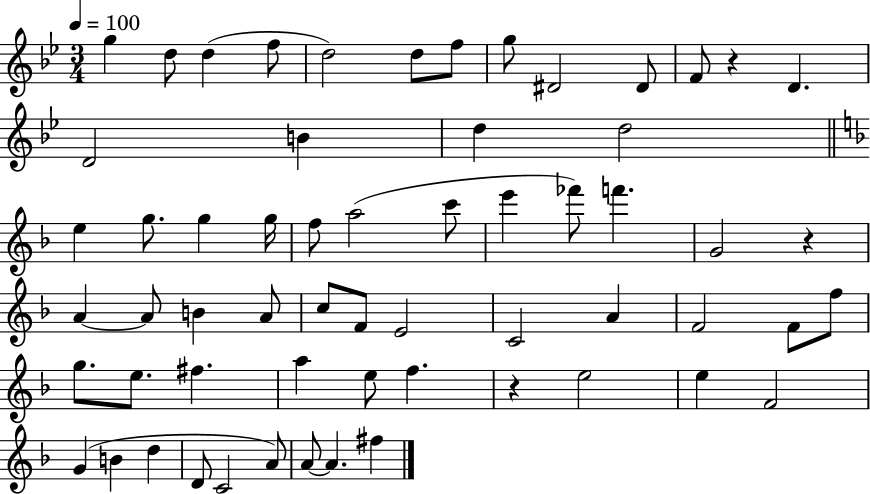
X:1
T:
M:3/4
L:1/8
Q:1/4=100
K:Bb
g2 d (d2 f | d4) d f | g ^D4 ^D | F z2 D3 |
D4 =B2 | d2 d4 ||
K:Dm
e2 g3/2 g2 g/2 | f (a4 c' | e'2 _f') =f'3 | G4 z2 |
A2- A =B2 A | c F E4 | C4 A2 | F4 F f |
g3/2 e3/2 ^f3 | a2 e f3 | z2 e4 | e2 F4 |
(G2 =B2 d2 | D C4 A) | A- A3 ^f2 |]